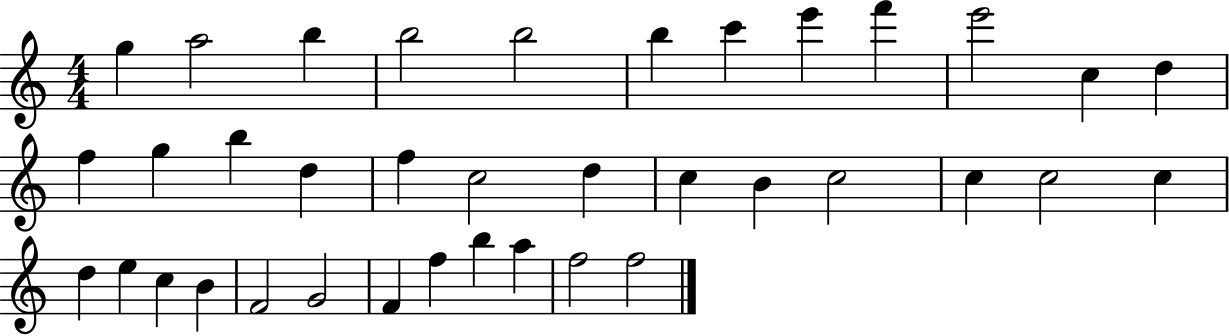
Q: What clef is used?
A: treble